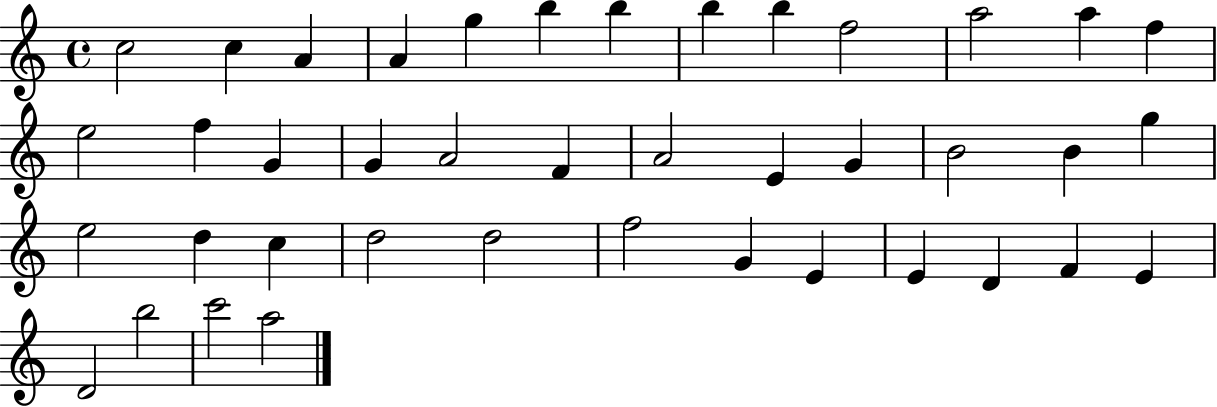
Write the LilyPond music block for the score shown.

{
  \clef treble
  \time 4/4
  \defaultTimeSignature
  \key c \major
  c''2 c''4 a'4 | a'4 g''4 b''4 b''4 | b''4 b''4 f''2 | a''2 a''4 f''4 | \break e''2 f''4 g'4 | g'4 a'2 f'4 | a'2 e'4 g'4 | b'2 b'4 g''4 | \break e''2 d''4 c''4 | d''2 d''2 | f''2 g'4 e'4 | e'4 d'4 f'4 e'4 | \break d'2 b''2 | c'''2 a''2 | \bar "|."
}